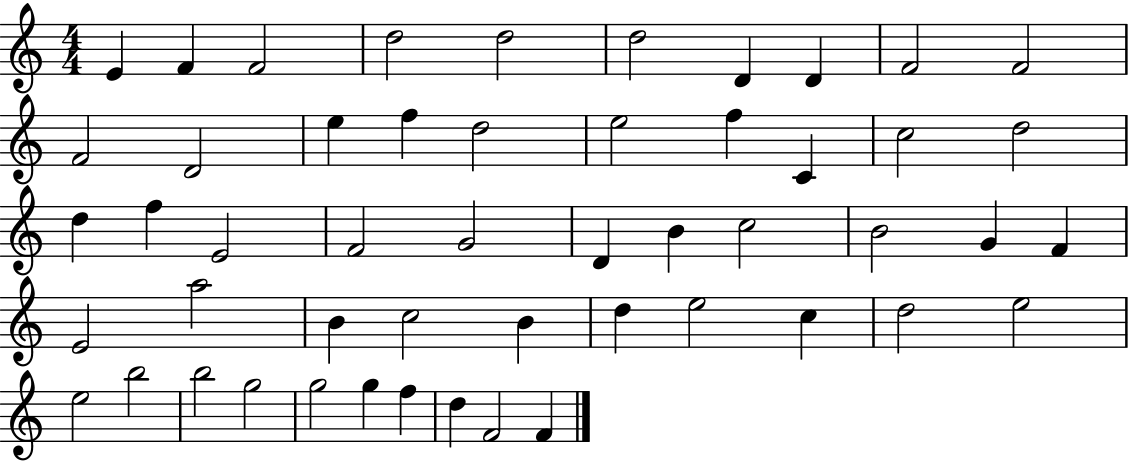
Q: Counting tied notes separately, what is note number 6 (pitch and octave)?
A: D5